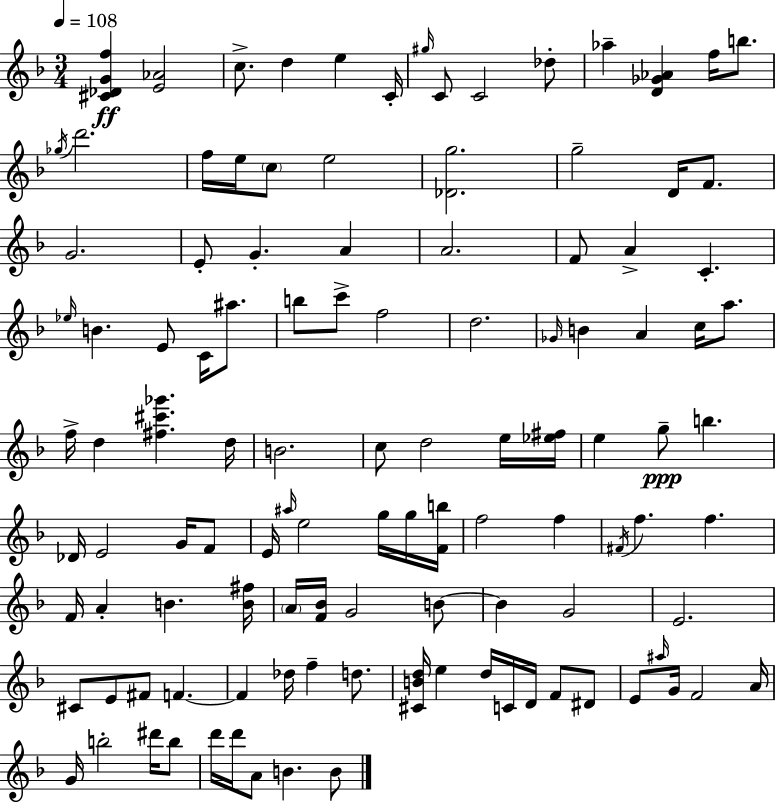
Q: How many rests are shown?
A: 0